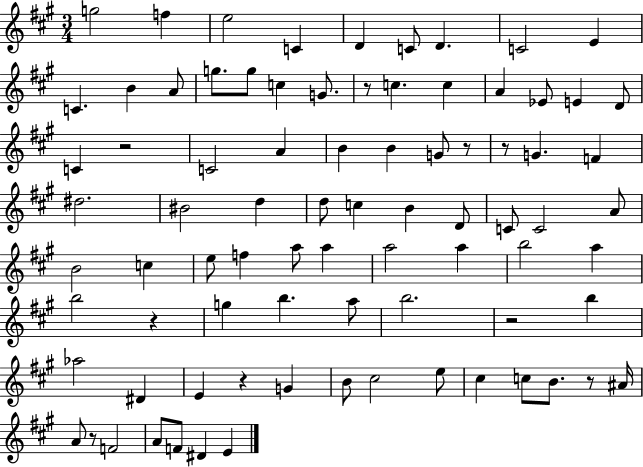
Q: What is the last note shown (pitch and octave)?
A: E4